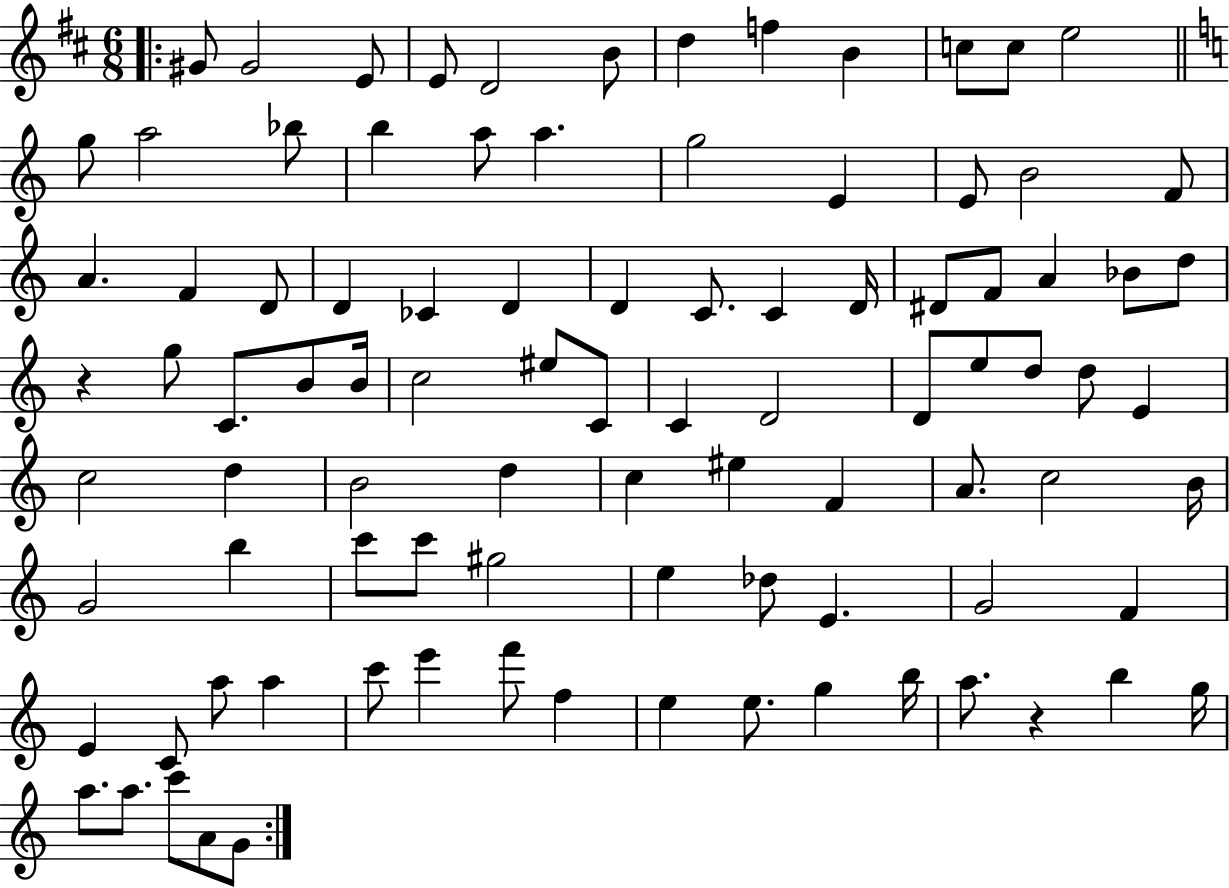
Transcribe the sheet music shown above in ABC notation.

X:1
T:
M:6/8
L:1/8
K:D
|: ^G ^G4 E | E D4 B | d2 =f2 B2 | =c =c e4 ||
K:C
g a4 _b | b2 a a3 | g4 E2 | E B4 F |
A3 F2 D | D2 _C2 D2 | D2 C3/2 C2 D/2 | ^D F A2 _B =d |
z2 g C3/2 B B/2 | c4 ^e C | C2 D4 | D e d d E2 |
c4 d2 | B4 d2 | c2 ^e2 F2 | A3/2 c4 B/2 |
G4 b2 | c' c' ^g4 | e2 _d E3 | G4 F2 |
E2 C a a2 | c' e'2 f' f2 | e2 e3/2 g2 b/2 | a3/2 z2 b2 g/2 |
a3/2 a3/2 c' A G :|